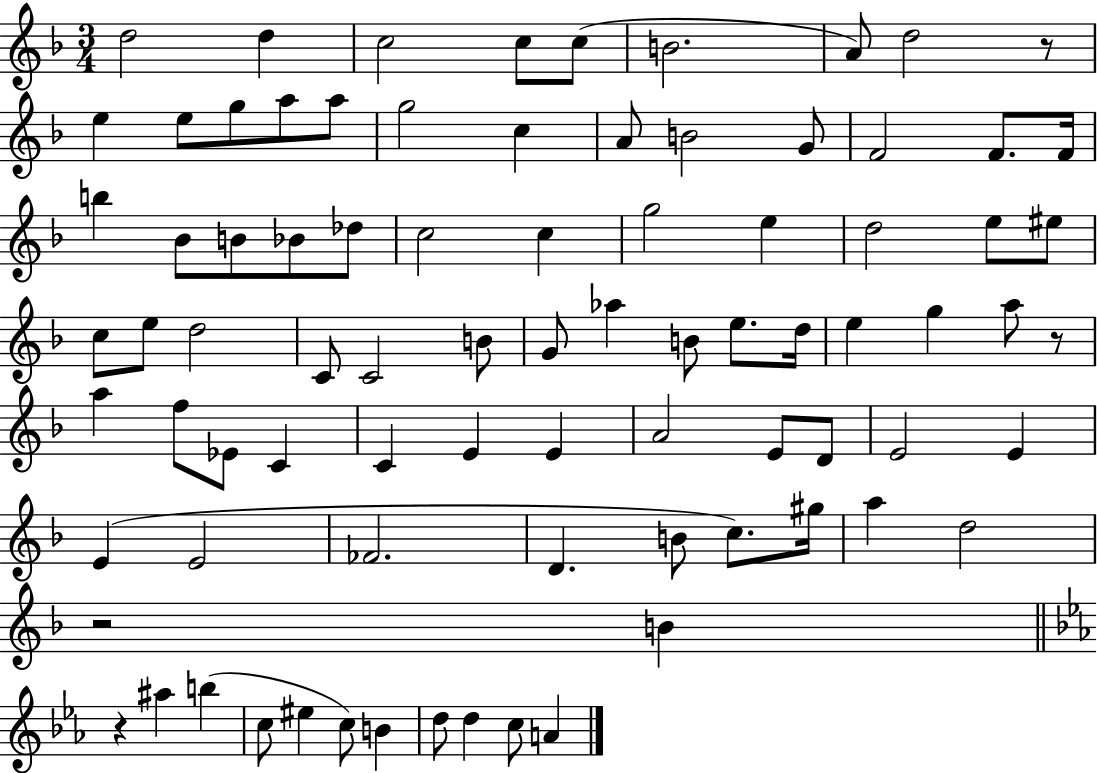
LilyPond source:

{
  \clef treble
  \numericTimeSignature
  \time 3/4
  \key f \major
  d''2 d''4 | c''2 c''8 c''8( | b'2. | a'8) d''2 r8 | \break e''4 e''8 g''8 a''8 a''8 | g''2 c''4 | a'8 b'2 g'8 | f'2 f'8. f'16 | \break b''4 bes'8 b'8 bes'8 des''8 | c''2 c''4 | g''2 e''4 | d''2 e''8 eis''8 | \break c''8 e''8 d''2 | c'8 c'2 b'8 | g'8 aes''4 b'8 e''8. d''16 | e''4 g''4 a''8 r8 | \break a''4 f''8 ees'8 c'4 | c'4 e'4 e'4 | a'2 e'8 d'8 | e'2 e'4 | \break e'4( e'2 | fes'2. | d'4. b'8 c''8.) gis''16 | a''4 d''2 | \break r2 b'4 | \bar "||" \break \key ees \major r4 ais''4 b''4( | c''8 eis''4 c''8) b'4 | d''8 d''4 c''8 a'4 | \bar "|."
}